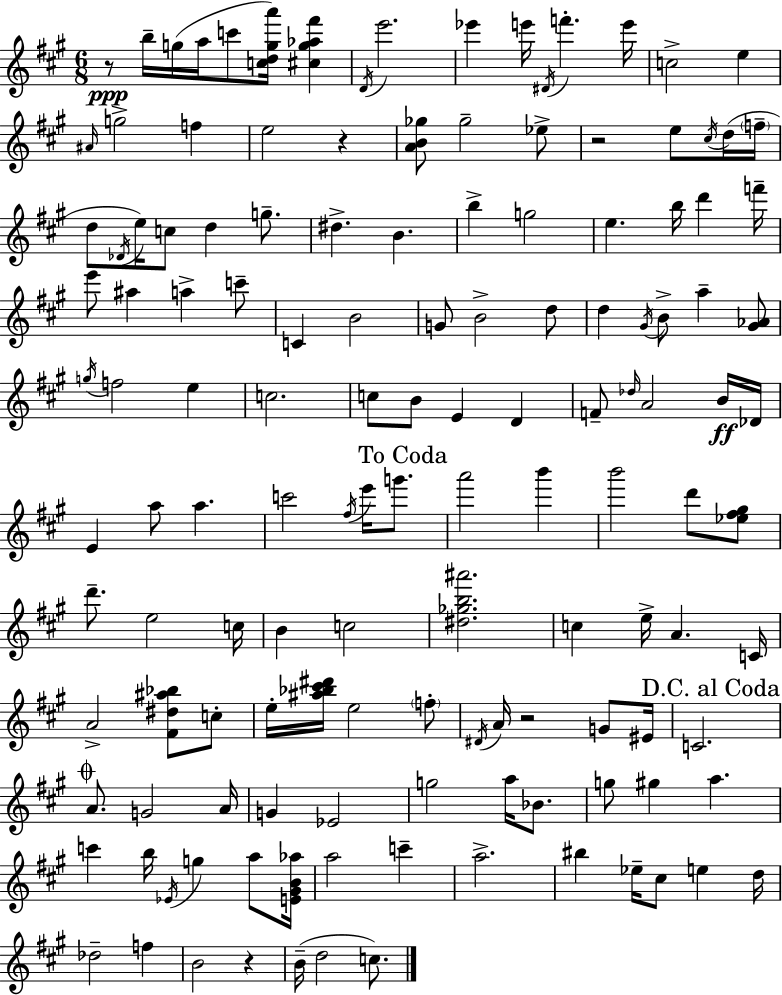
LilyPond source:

{
  \clef treble
  \numericTimeSignature
  \time 6/8
  \key a \major
  r8\ppp b''16-- g''16( a''16 c'''8 <c'' d'' g'' a'''>16) <cis'' g'' aes'' fis'''>4 | \acciaccatura { d'16 } e'''2. | ees'''4 e'''16 \acciaccatura { dis'16 } f'''4.-. e'''16 | c''2-> e''4 | \break \grace { ais'16 } g''2-> f''4 | e''2 r4 | <a' b' ges''>8 ges''2-- ees''8-> | r2 e''8 \acciaccatura { cis''16 }( d''16 \parenthesize f''16-- | \break d''8 \acciaccatura { des'16 }) e''16 c''8 d''4 g''8.-- | dis''4.-> b'4. | b''4-> g''2 | e''4. b''16 d'''4 f'''16-- | \break e'''8 ais''4 a''4-> c'''8-- | c'4 b'2 | g'8 b'2-> d''8 | d''4 \acciaccatura { gis'16 } b'8-> a''4-- <gis' aes'>8 | \break \acciaccatura { g''16 } f''2 e''4 | c''2. | c''8 b'8 e'4 d'4 | f'8-- \grace { des''16 } a'2 b'16\ff des'16 | \break e'4 a''8 a''4. | c'''2 \acciaccatura { fis''16 } e'''16 g'''8. | \once \override Score.RehearsalMark.break-visibility = #begin-of-line-invisible \once \override Score.RehearsalMark.self-alignment-X = #RIGHT \mark "To Coda" a'''2 b'''4 | b'''2 d'''8 <ees'' fis'' gis''>8 | \break d'''8.-- e''2 c''16 | b'4 c''2 | <dis'' ges'' b'' ais'''>2. | c''4 e''16-> a'4. c'16 | \break a'2-> <fis' dis'' ais'' bes''>8 c''8-. | e''16-. <ais'' bes'' cis''' dis'''>16 e''2 \parenthesize f''8-. | \acciaccatura { dis'16 } a'16 r2 g'8 eis'16 | c'2. | \break \once \override Score.RehearsalMark.break-visibility = #begin-of-line-invisible \once \override Score.RehearsalMark.self-alignment-X = #RIGHT \mark "D.C. al Coda" <>^\markup { \musicglyph "scripts.coda" } a'8. g'2 a'16 | g'4 ees'2 | g''2 a''16 bes'8. | g''8 gis''4 a''4. | \break c'''4 b''16 \acciaccatura { ees'16 } g''4 a''8 <e' gis' b' aes''>16 | a''2 c'''4-- | a''2.-> | bis''4 ees''16-- cis''8 e''4 d''16 | \break des''2-- f''4 | b'2 r4 | b'16--( d''2 c''8.) | \bar "|."
}